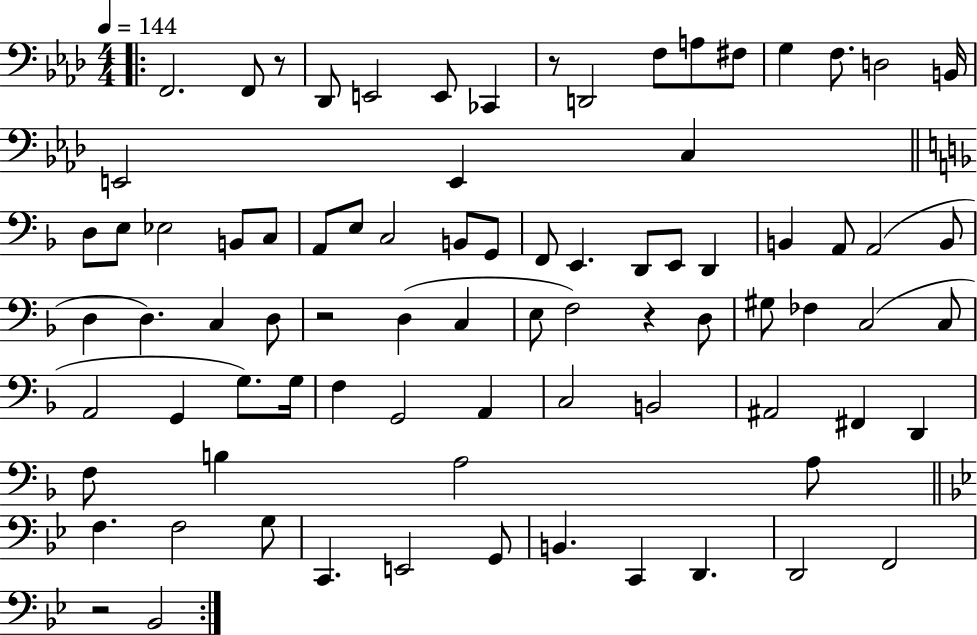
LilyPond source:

{
  \clef bass
  \numericTimeSignature
  \time 4/4
  \key aes \major
  \tempo 4 = 144
  \repeat volta 2 { \bar ".|:" f,2. f,8 r8 | des,8 e,2 e,8 ces,4 | r8 d,2 f8 a8 fis8 | g4 f8. d2 b,16 | \break e,2 e,4 c4 | \bar "||" \break \key f \major d8 e8 ees2 b,8 c8 | a,8 e8 c2 b,8 g,8 | f,8 e,4. d,8 e,8 d,4 | b,4 a,8 a,2( b,8 | \break d4 d4.) c4 d8 | r2 d4( c4 | e8 f2) r4 d8 | gis8 fes4 c2( c8 | \break a,2 g,4 g8.) g16 | f4 g,2 a,4 | c2 b,2 | ais,2 fis,4 d,4 | \break f8 b4 a2 a8 | \bar "||" \break \key bes \major f4. f2 g8 | c,4. e,2 g,8 | b,4. c,4 d,4. | d,2 f,2 | \break r2 bes,2 | }
}